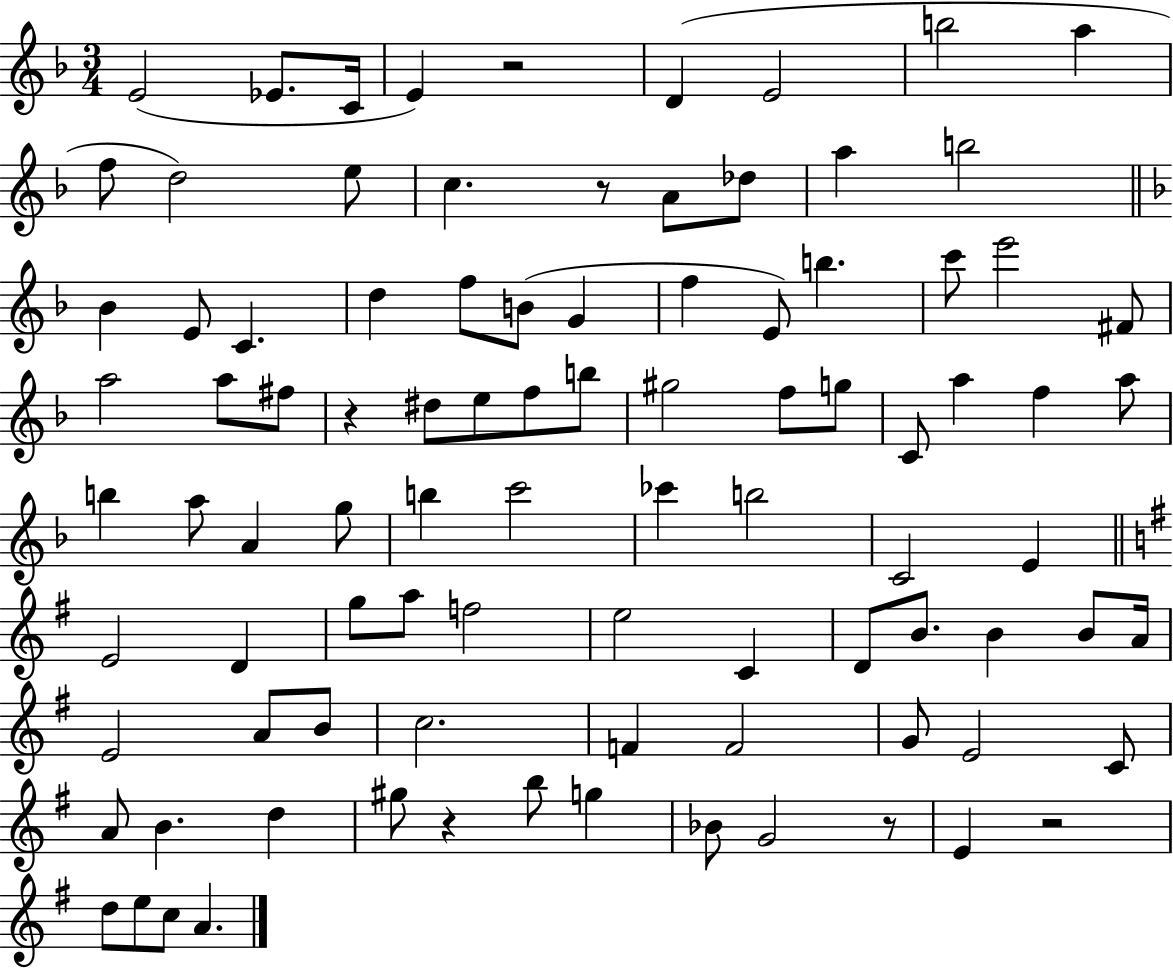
{
  \clef treble
  \numericTimeSignature
  \time 3/4
  \key f \major
  e'2( ees'8. c'16 | e'4) r2 | d'4( e'2 | b''2 a''4 | \break f''8 d''2) e''8 | c''4. r8 a'8 des''8 | a''4 b''2 | \bar "||" \break \key f \major bes'4 e'8 c'4. | d''4 f''8 b'8( g'4 | f''4 e'8) b''4. | c'''8 e'''2 fis'8 | \break a''2 a''8 fis''8 | r4 dis''8 e''8 f''8 b''8 | gis''2 f''8 g''8 | c'8 a''4 f''4 a''8 | \break b''4 a''8 a'4 g''8 | b''4 c'''2 | ces'''4 b''2 | c'2 e'4 | \break \bar "||" \break \key g \major e'2 d'4 | g''8 a''8 f''2 | e''2 c'4 | d'8 b'8. b'4 b'8 a'16 | \break e'2 a'8 b'8 | c''2. | f'4 f'2 | g'8 e'2 c'8 | \break a'8 b'4. d''4 | gis''8 r4 b''8 g''4 | bes'8 g'2 r8 | e'4 r2 | \break d''8 e''8 c''8 a'4. | \bar "|."
}